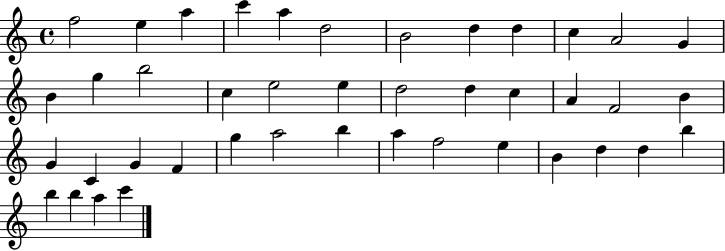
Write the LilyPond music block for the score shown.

{
  \clef treble
  \time 4/4
  \defaultTimeSignature
  \key c \major
  f''2 e''4 a''4 | c'''4 a''4 d''2 | b'2 d''4 d''4 | c''4 a'2 g'4 | \break b'4 g''4 b''2 | c''4 e''2 e''4 | d''2 d''4 c''4 | a'4 f'2 b'4 | \break g'4 c'4 g'4 f'4 | g''4 a''2 b''4 | a''4 f''2 e''4 | b'4 d''4 d''4 b''4 | \break b''4 b''4 a''4 c'''4 | \bar "|."
}